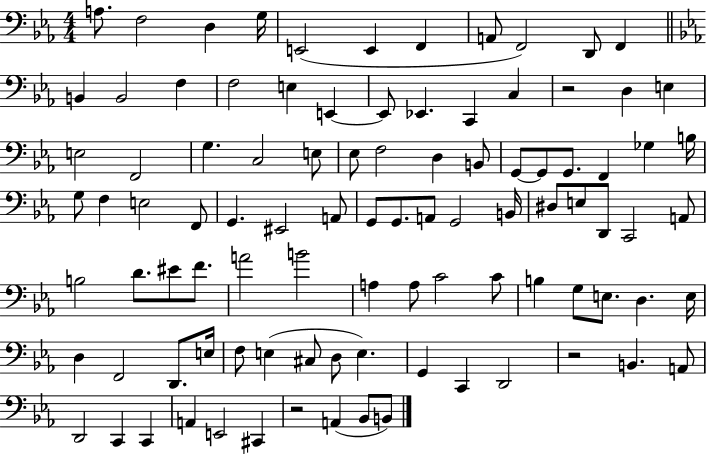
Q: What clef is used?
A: bass